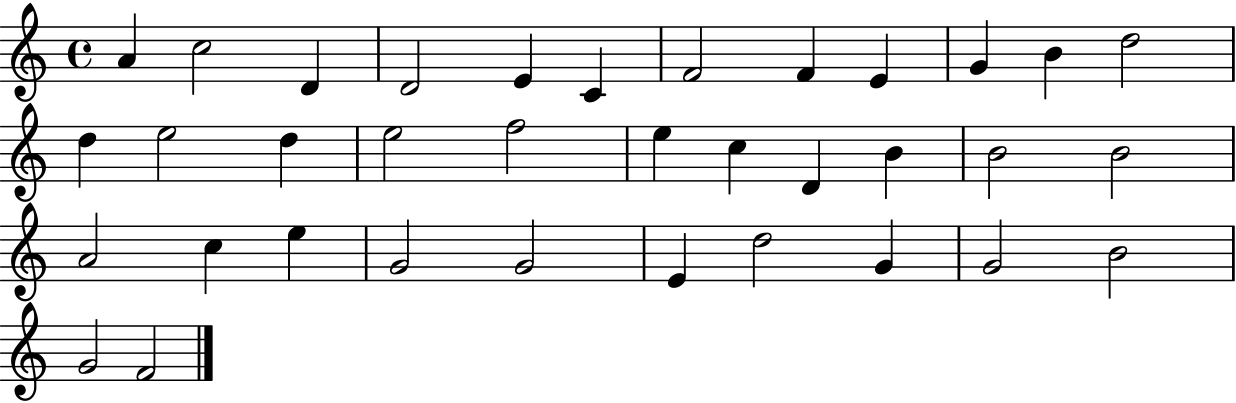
{
  \clef treble
  \time 4/4
  \defaultTimeSignature
  \key c \major
  a'4 c''2 d'4 | d'2 e'4 c'4 | f'2 f'4 e'4 | g'4 b'4 d''2 | \break d''4 e''2 d''4 | e''2 f''2 | e''4 c''4 d'4 b'4 | b'2 b'2 | \break a'2 c''4 e''4 | g'2 g'2 | e'4 d''2 g'4 | g'2 b'2 | \break g'2 f'2 | \bar "|."
}